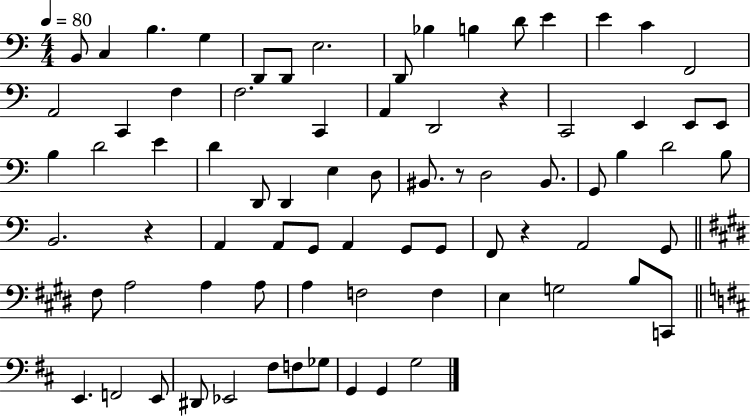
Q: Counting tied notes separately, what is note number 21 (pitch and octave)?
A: A2